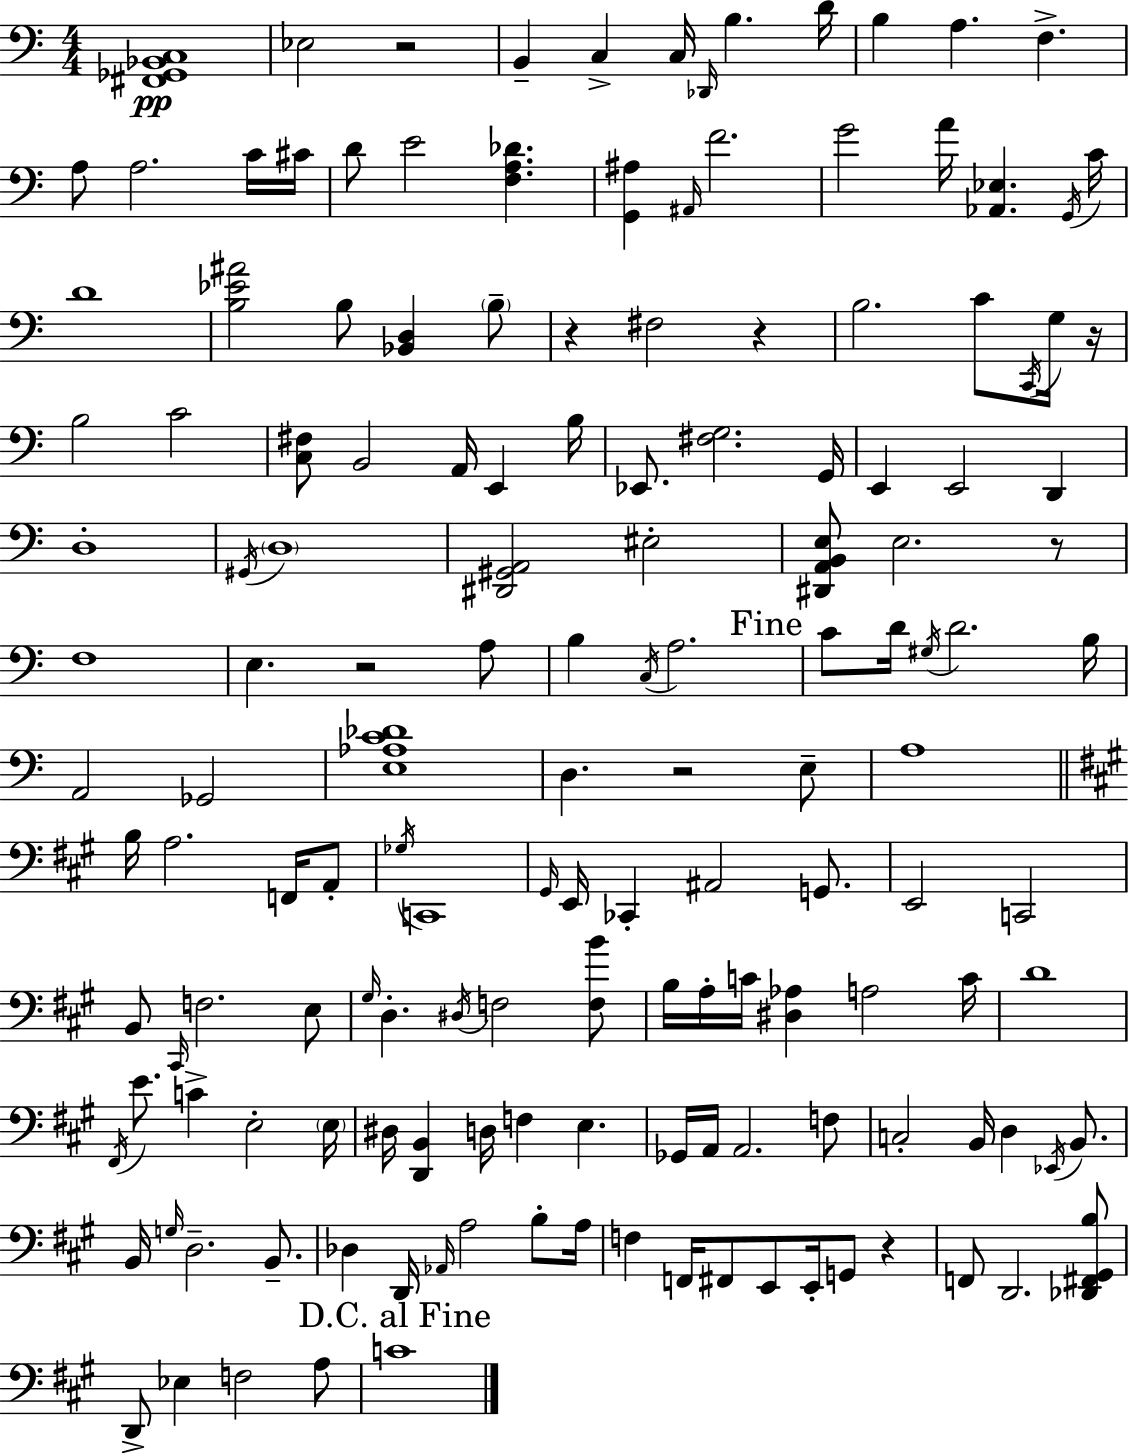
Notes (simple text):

[F#2,Gb2,Bb2,C3]/w Eb3/h R/h B2/q C3/q C3/s {Db2/s} B3/q. D4/s B3/q A3/q. F3/q. A3/e A3/h. C4/s C#4/s D4/e E4/h [F3,A3,Db4]/q. [G2,A#3]/q {A#2/s} F4/h. G4/h A4/s [Ab2,Eb3]/q. {G2/s} C4/s D4/w [B3,Eb4,A#4]/h B3/e [Bb2,D3]/q B3/e R/q F#3/h R/q B3/h. C4/e {C2/s} G3/s R/s B3/h C4/h [C3,F#3]/e B2/h A2/s E2/q B3/s Eb2/e. [F#3,G3]/h. G2/s E2/q E2/h D2/q D3/w {G#2/s} D3/w [D#2,G#2,A2]/h E#3/h [D#2,A2,B2,E3]/e E3/h. R/e F3/w E3/q. R/h A3/e B3/q {C3/s} A3/h. C4/e D4/s {G#3/s} D4/h. B3/s A2/h Gb2/h [E3,Ab3,C4,Db4]/w D3/q. R/h E3/e A3/w B3/s A3/h. F2/s A2/e {Gb3/s} C2/w {G#2/s} E2/s Cb2/q A#2/h G2/e. E2/h C2/h B2/e {C#2/s} F3/h. E3/e {G#3/s} D3/q. {D#3/s} F3/h [F3,B4]/e B3/s A3/s C4/s [D#3,Ab3]/q A3/h C4/s D4/w {F#2/s} E4/e. C4/q E3/h E3/s D#3/s [D2,B2]/q D3/s F3/q E3/q. Gb2/s A2/s A2/h. F3/e C3/h B2/s D3/q {Eb2/s} B2/e. B2/s {G3/s} D3/h. B2/e. Db3/q D2/s {Ab2/s} A3/h B3/e A3/s F3/q F2/s F#2/e E2/e E2/s G2/e R/q F2/e D2/h. [Db2,F#2,G#2,B3]/e D2/e Eb3/q F3/h A3/e C4/w